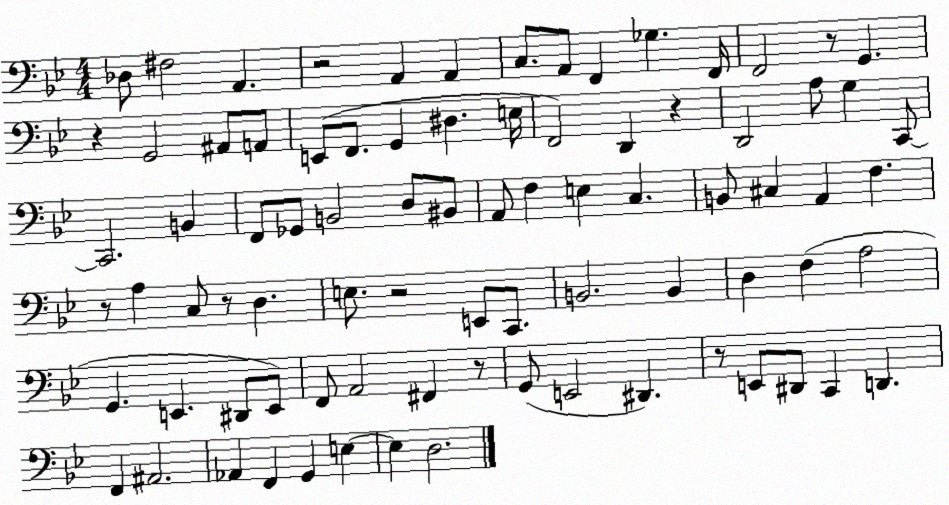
X:1
T:
M:4/4
L:1/8
K:Bb clef=bass
_D, ^F,4 A,,3 | z4 A,,2 A,,2 | C,3/2 A,, F,,2 _G,3 F,,/2 | F,,4 z G,,3 |
z2 G,,4 ^A,, =A,, | (=E,, F,,3/2 G,,2 ^D,3 =E,/2 | F,,4) D,,2 z2 | D,,4 A, G,2 C,,- |
C,,6 =B,,2 | F,, _G,, =B,,4 D, ^B,, | A,, F,2 =E,2 C,3 | =B,, ^C,2 A,,2 F,3 |
z A,2 C, z D,3 | =E,3/2 z4 =E,, C,,3/2 | =B,,6 =B,,2 | D,2 (F,2 A,4 |
G,,3 =E,,3 ^D,, =E,,) | F,, A,,4 ^F,,2 z | (G,, =E,,4 ^D,,3) | z =E,, ^D,, C,,2 =D,,3 |
F,,2 ^A,,6 | _A,,2 F,,2 G,,2 =E,2- | =E,2 D,6 |]